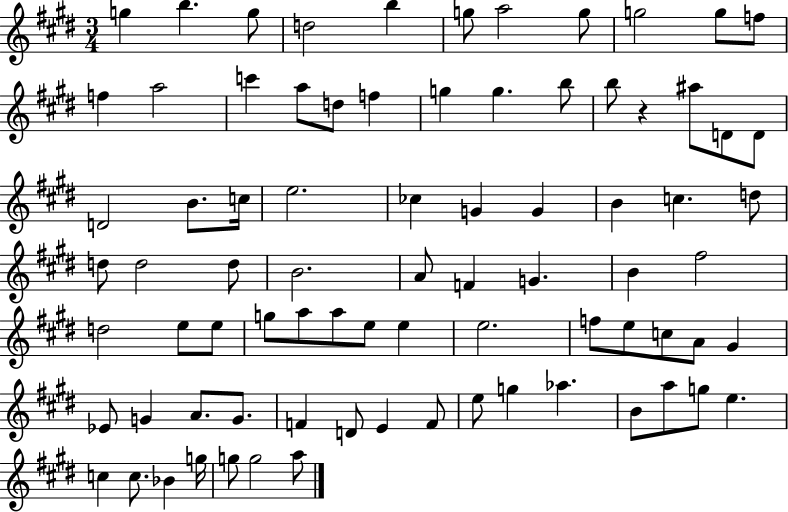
G5/q B5/q. G5/e D5/h B5/q G5/e A5/h G5/e G5/h G5/e F5/e F5/q A5/h C6/q A5/e D5/e F5/q G5/q G5/q. B5/e B5/e R/q A#5/e D4/e D4/e D4/h B4/e. C5/s E5/h. Cb5/q G4/q G4/q B4/q C5/q. D5/e D5/e D5/h D5/e B4/h. A4/e F4/q G4/q. B4/q F#5/h D5/h E5/e E5/e G5/e A5/e A5/e E5/e E5/q E5/h. F5/e E5/e C5/e A4/e G#4/q Eb4/e G4/q A4/e. G4/e. F4/q D4/e E4/q F4/e E5/e G5/q Ab5/q. B4/e A5/e G5/e E5/q. C5/q C5/e. Bb4/q G5/s G5/e G5/h A5/e